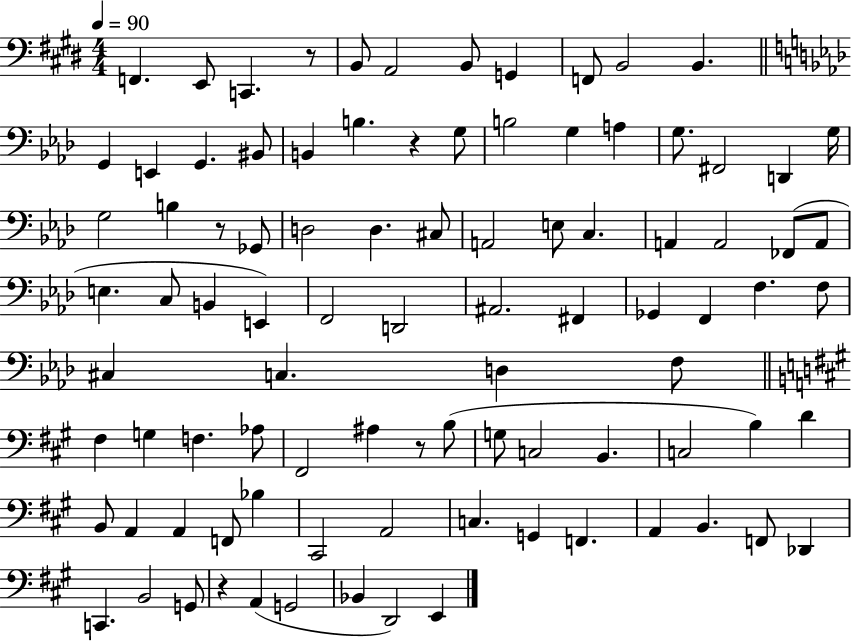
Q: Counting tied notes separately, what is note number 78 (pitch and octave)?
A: B2